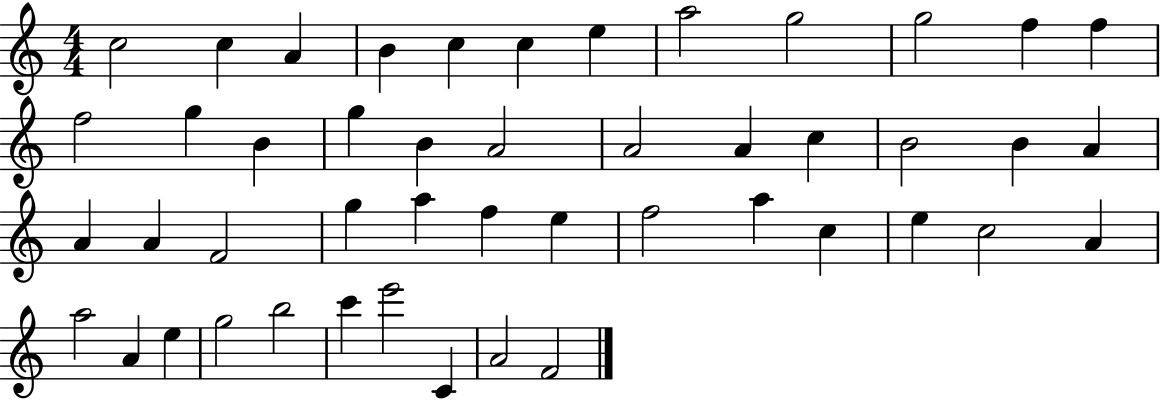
C5/h C5/q A4/q B4/q C5/q C5/q E5/q A5/h G5/h G5/h F5/q F5/q F5/h G5/q B4/q G5/q B4/q A4/h A4/h A4/q C5/q B4/h B4/q A4/q A4/q A4/q F4/h G5/q A5/q F5/q E5/q F5/h A5/q C5/q E5/q C5/h A4/q A5/h A4/q E5/q G5/h B5/h C6/q E6/h C4/q A4/h F4/h